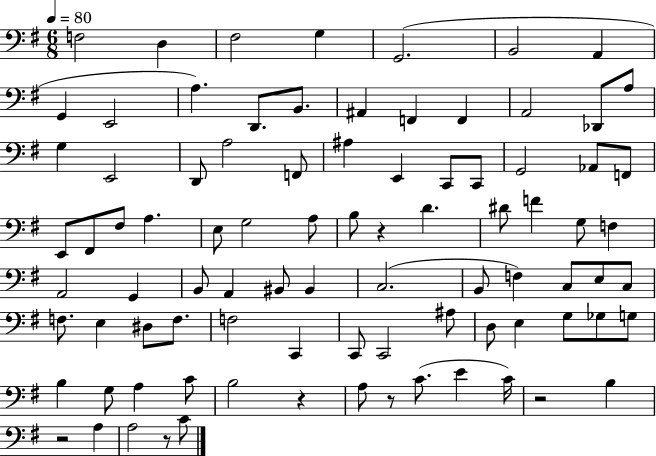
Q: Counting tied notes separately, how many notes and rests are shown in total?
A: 88